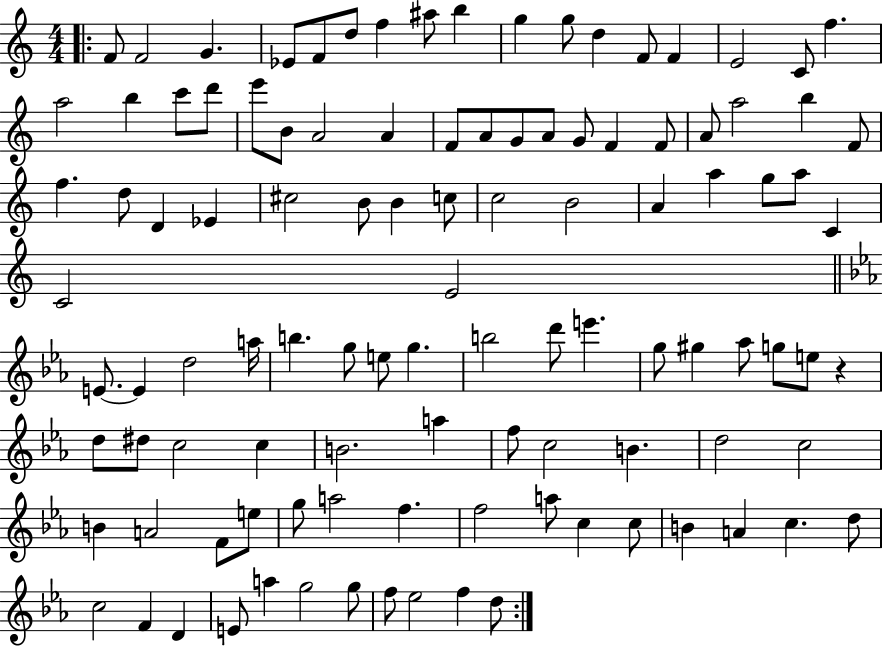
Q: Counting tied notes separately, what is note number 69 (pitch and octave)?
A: E5